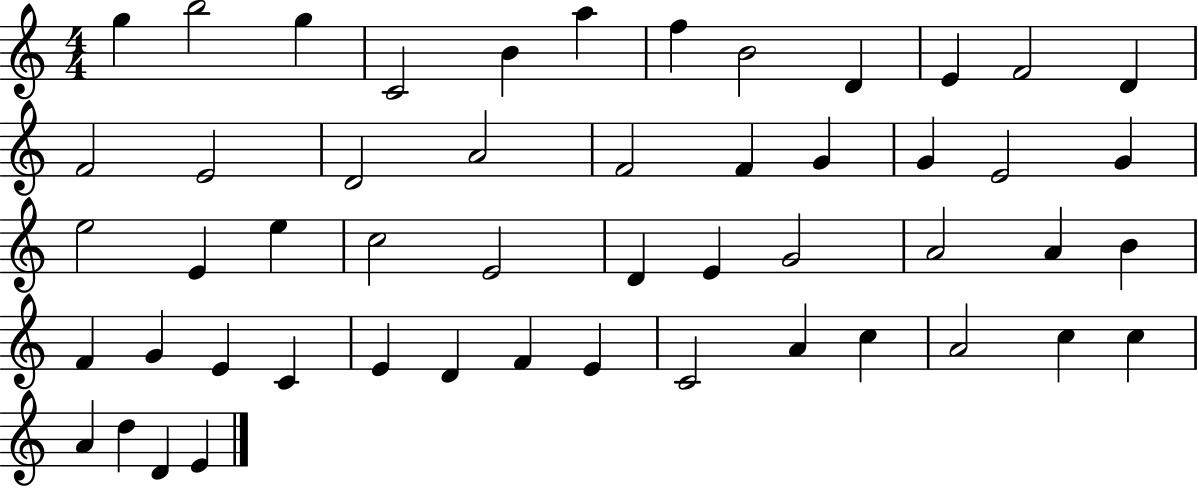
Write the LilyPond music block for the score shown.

{
  \clef treble
  \numericTimeSignature
  \time 4/4
  \key c \major
  g''4 b''2 g''4 | c'2 b'4 a''4 | f''4 b'2 d'4 | e'4 f'2 d'4 | \break f'2 e'2 | d'2 a'2 | f'2 f'4 g'4 | g'4 e'2 g'4 | \break e''2 e'4 e''4 | c''2 e'2 | d'4 e'4 g'2 | a'2 a'4 b'4 | \break f'4 g'4 e'4 c'4 | e'4 d'4 f'4 e'4 | c'2 a'4 c''4 | a'2 c''4 c''4 | \break a'4 d''4 d'4 e'4 | \bar "|."
}